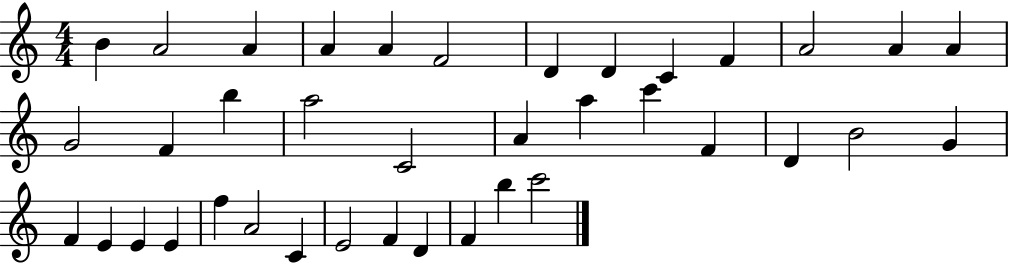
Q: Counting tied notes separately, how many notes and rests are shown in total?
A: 38